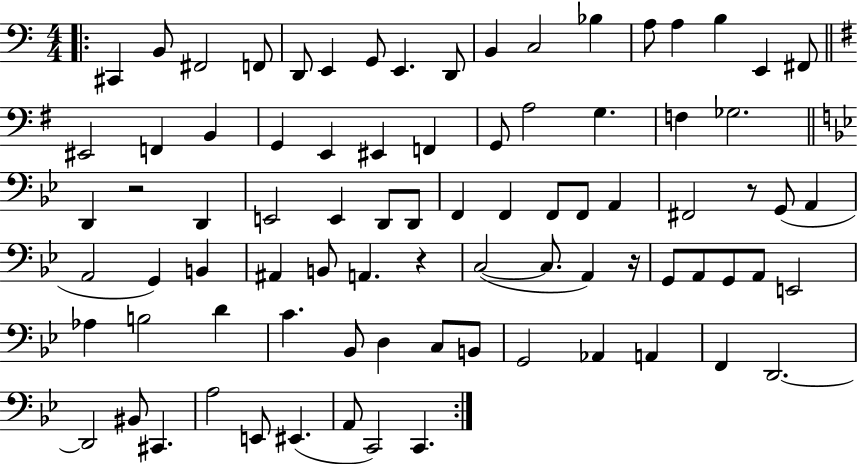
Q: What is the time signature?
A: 4/4